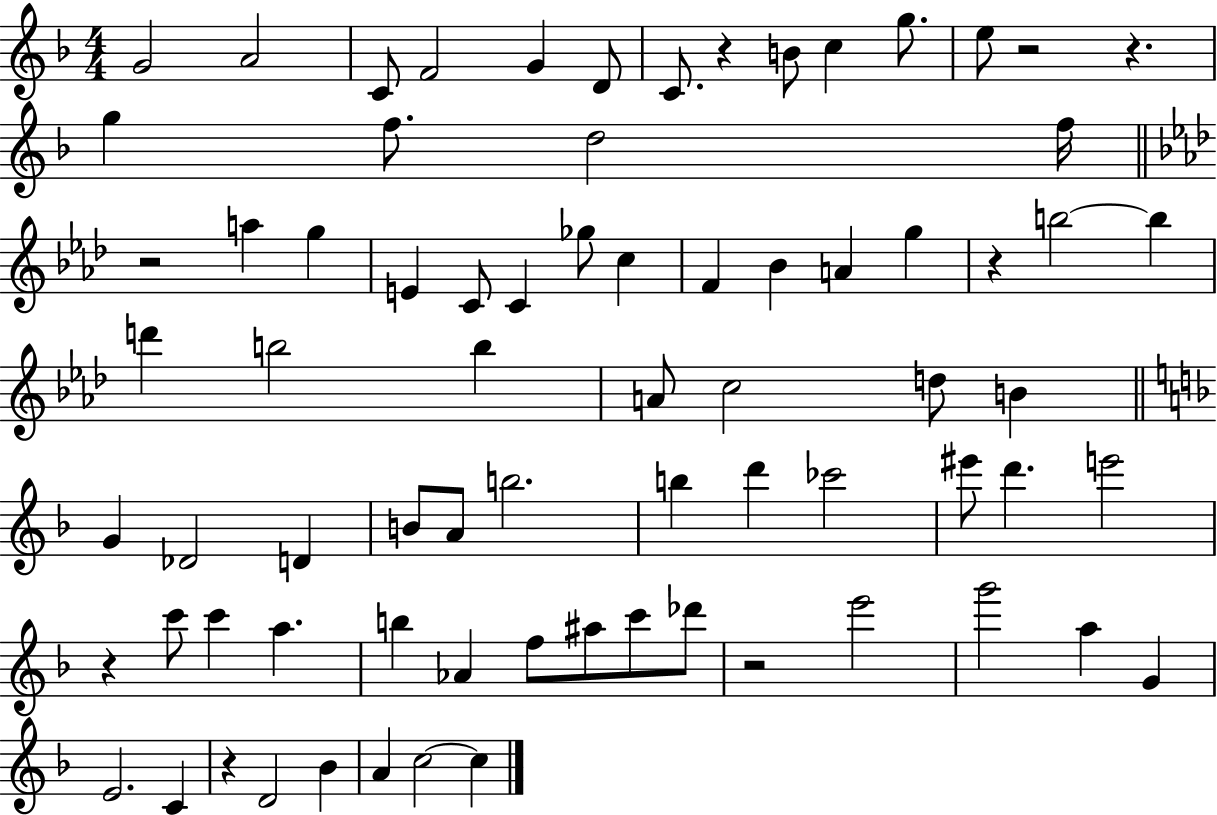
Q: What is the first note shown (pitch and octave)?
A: G4